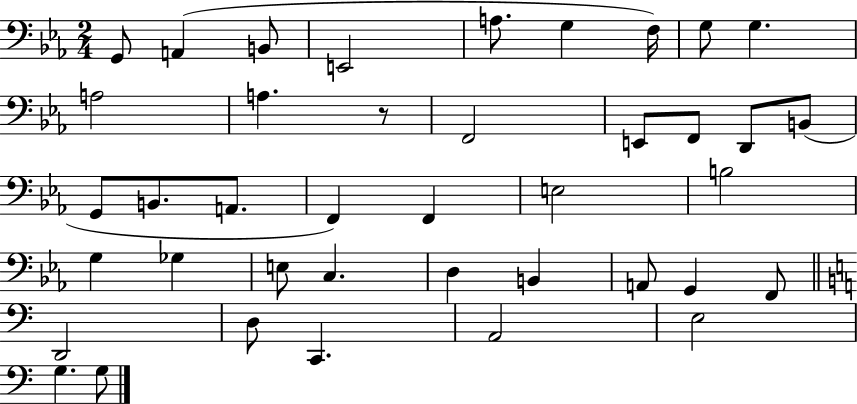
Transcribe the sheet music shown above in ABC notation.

X:1
T:
M:2/4
L:1/8
K:Eb clef=bass
G,, (=A,,2 =B,, | =E,,4 | =A,3/2 G,2 F,/2) | G, G,3 |
=A,4 | =A,3 z | F,,4 | =E,, F,, D,, (=B,, |
G,, =B,,3/2 =A,,3/2 | F,,2) F,,2 | =E,4 | =B,4 |
G,2 _G,2 | =E, C,3 | D,2 =B,,2 | =A,, G,,2 F,, ||
K:Am clef=bass
D,,4 | D, C,,3 | A,,4 | E,4 |
G,3 G, |]